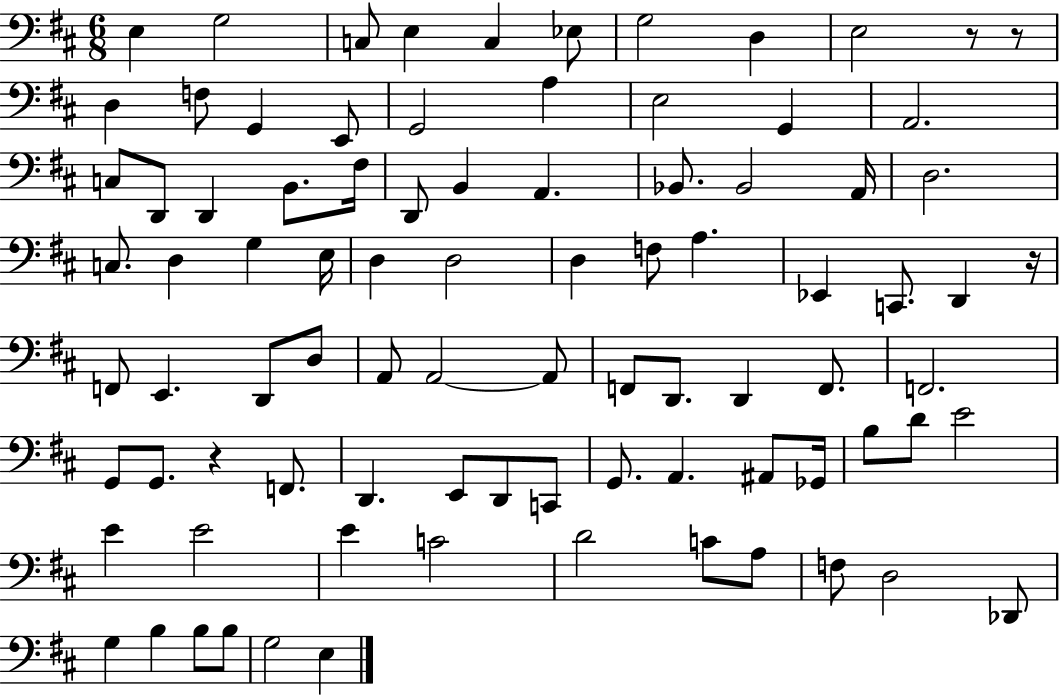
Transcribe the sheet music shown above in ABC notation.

X:1
T:
M:6/8
L:1/8
K:D clef=bass
E,2 G,4 | =C, E,2 =C,2 _E, | G,4 D,2 | E,4 z z |
D,2 =F, G,,2 E,, | G,,4 A,2 | E,4 G,,2 | A,,6 |
=C, D,, D,,2 B,,3/2 F,/2 | D,, B,,2 A,,3 | _B,,3/2 _B,,4 A,,/2 | D,6 |
=C,3/2 D,2 G,2 E,/2 | D,2 D,4 | D,2 =F, A,3 | _E,,2 =C,,3/2 D,,2 z/2 |
=F,, E,,3 D,, D, | A,, A,,4- A,, | =F,, D,,3/2 D,,2 =F,,3/2 | =F,,6 |
G,, G,,3/2 z2 =F,,3/2 | D,,3 E,, D,, =C,, | G,,3/2 A,,3 ^A,, _G,,/2 | B, D E4 |
E2 E4 | E2 =C4 | D4 =C A, | =F, D,4 _D,, |
G,2 B,2 B, B, | G,4 E,2 |]